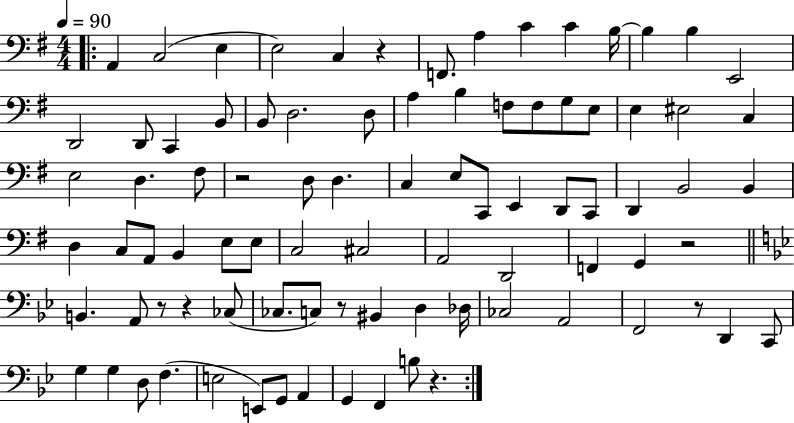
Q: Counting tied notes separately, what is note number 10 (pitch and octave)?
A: B3